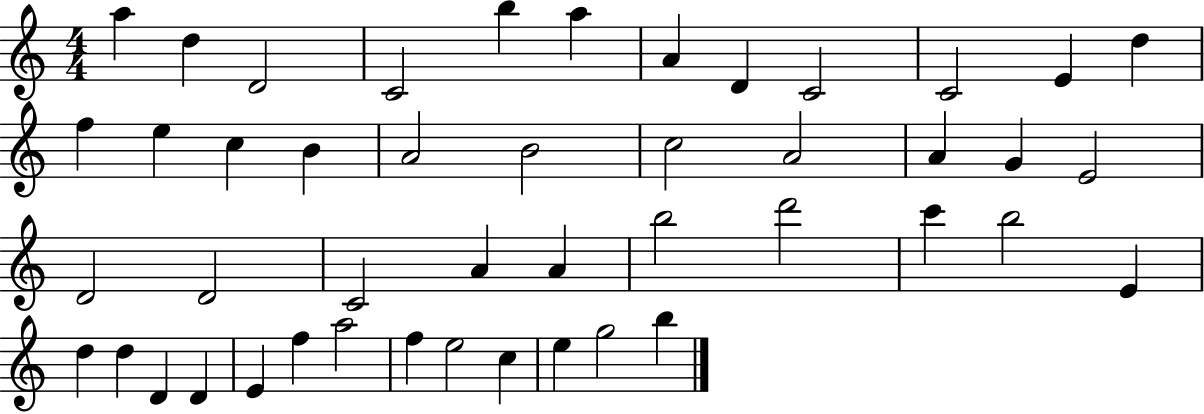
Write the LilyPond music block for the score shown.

{
  \clef treble
  \numericTimeSignature
  \time 4/4
  \key c \major
  a''4 d''4 d'2 | c'2 b''4 a''4 | a'4 d'4 c'2 | c'2 e'4 d''4 | \break f''4 e''4 c''4 b'4 | a'2 b'2 | c''2 a'2 | a'4 g'4 e'2 | \break d'2 d'2 | c'2 a'4 a'4 | b''2 d'''2 | c'''4 b''2 e'4 | \break d''4 d''4 d'4 d'4 | e'4 f''4 a''2 | f''4 e''2 c''4 | e''4 g''2 b''4 | \break \bar "|."
}